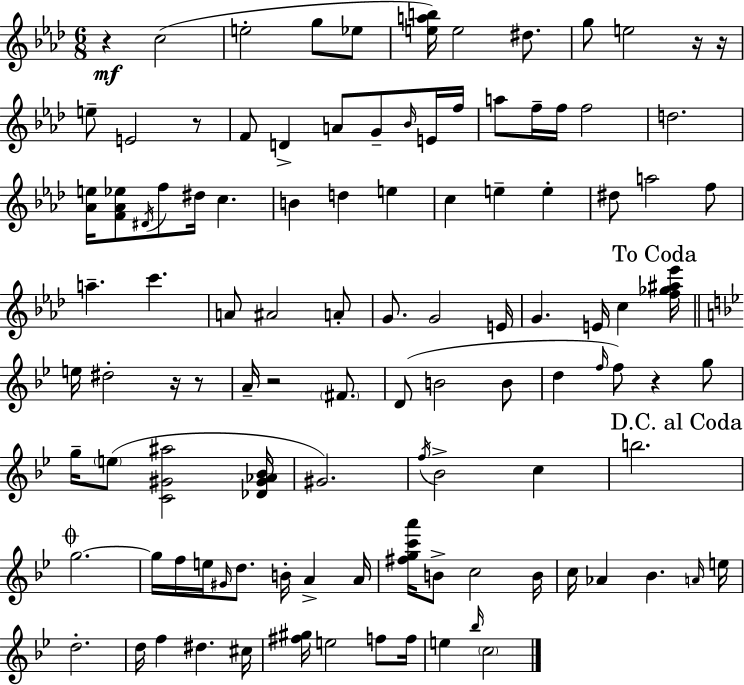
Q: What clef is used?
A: treble